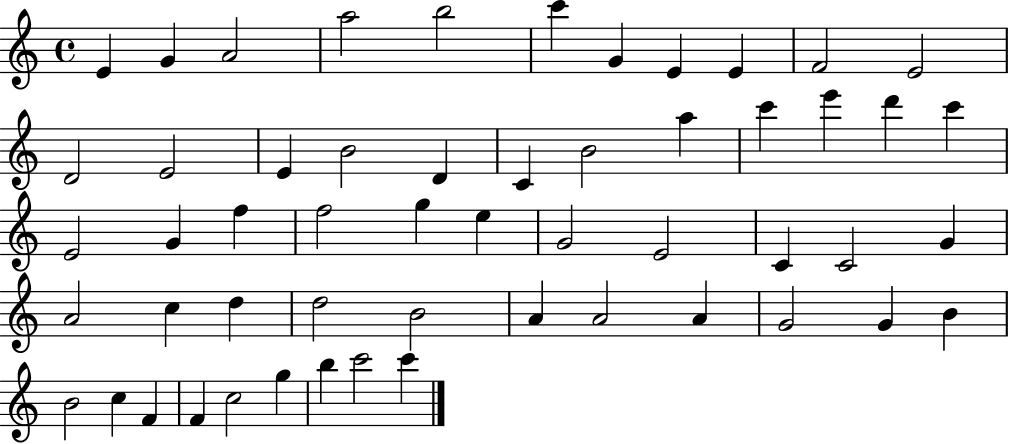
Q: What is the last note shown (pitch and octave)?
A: C6